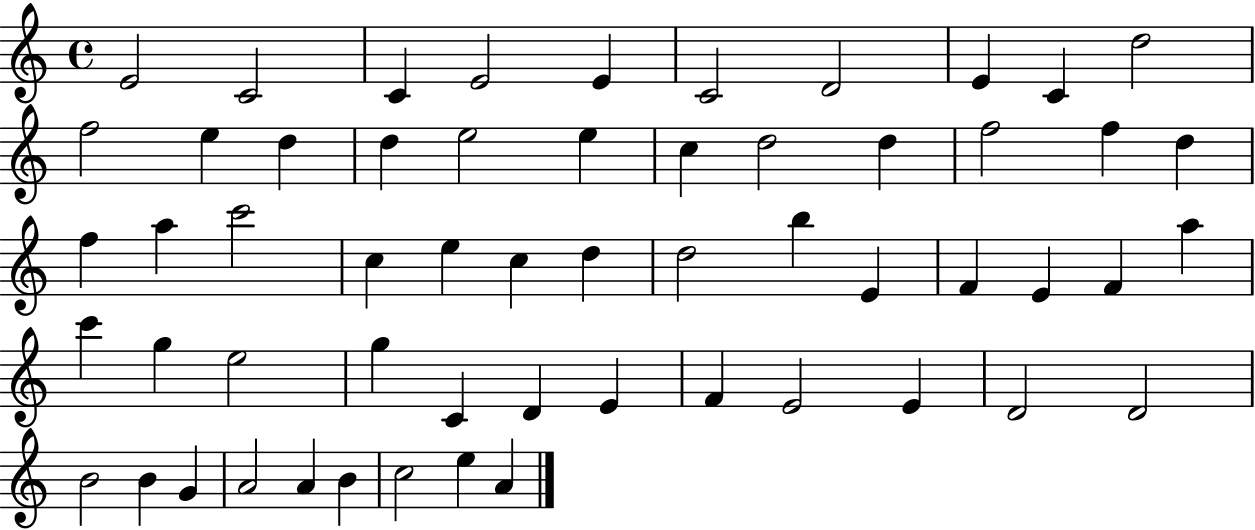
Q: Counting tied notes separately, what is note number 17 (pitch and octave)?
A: C5